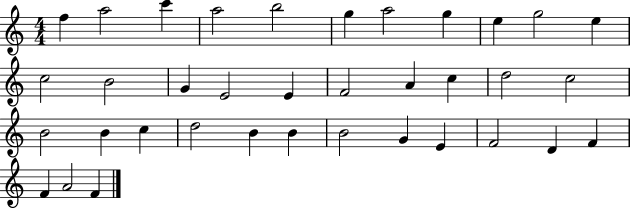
X:1
T:
M:4/4
L:1/8
K:C
f2 a4 c'2 | a4 b4 | g2 a4 g2 | e2 g4 e2 |
c4 B4 | G2 E4 E2 | F4 A2 c2 | d4 c4 |
B4 B2 c2 | d4 B2 B2 | B4 G2 E2 | F4 D2 F2 |
F2 A4 F2 |]